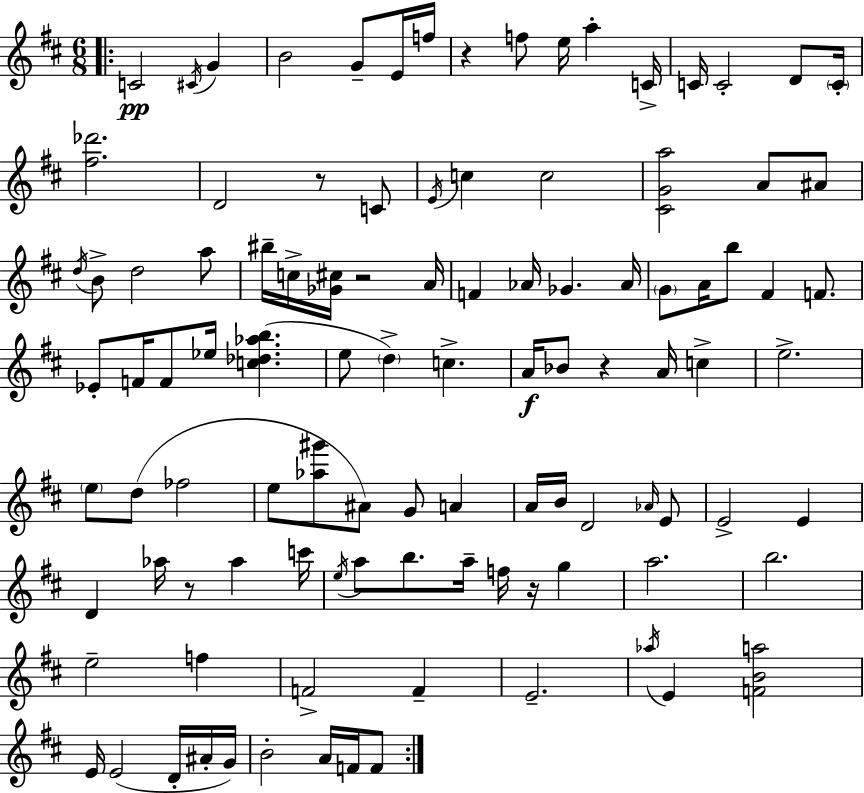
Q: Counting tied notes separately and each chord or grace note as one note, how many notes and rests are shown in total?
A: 104